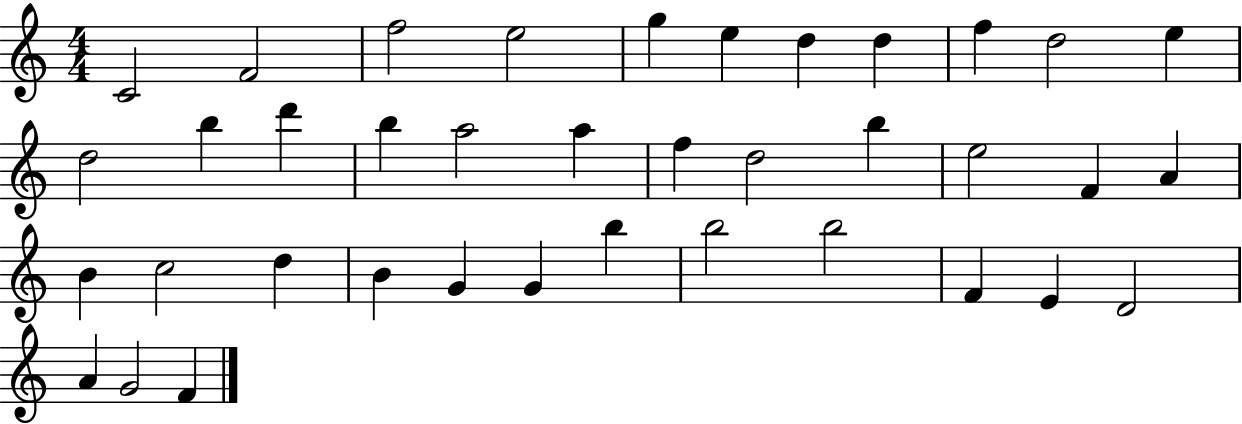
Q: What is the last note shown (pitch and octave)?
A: F4